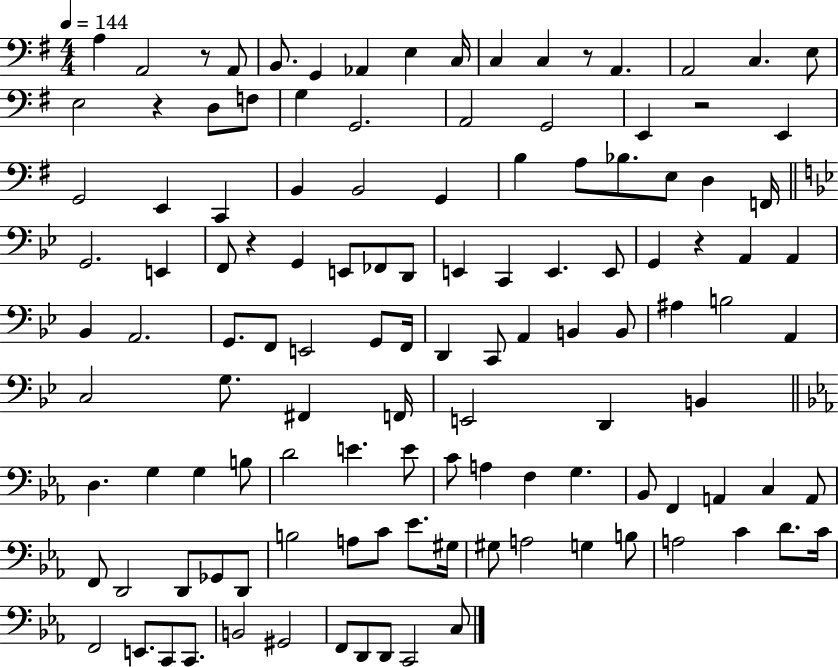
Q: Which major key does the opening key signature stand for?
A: G major